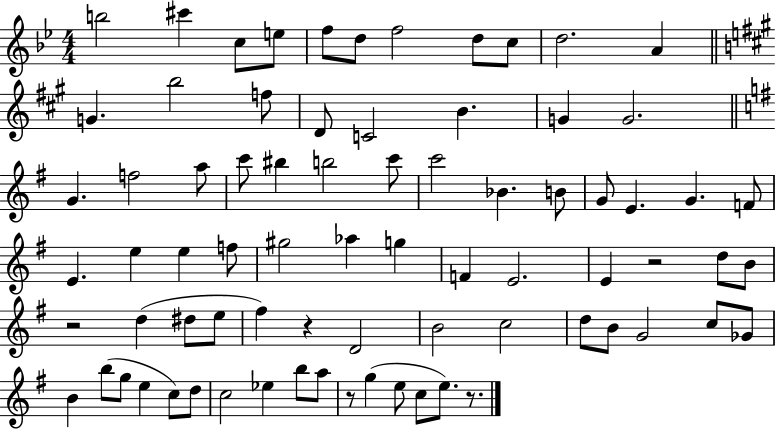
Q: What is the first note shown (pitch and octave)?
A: B5